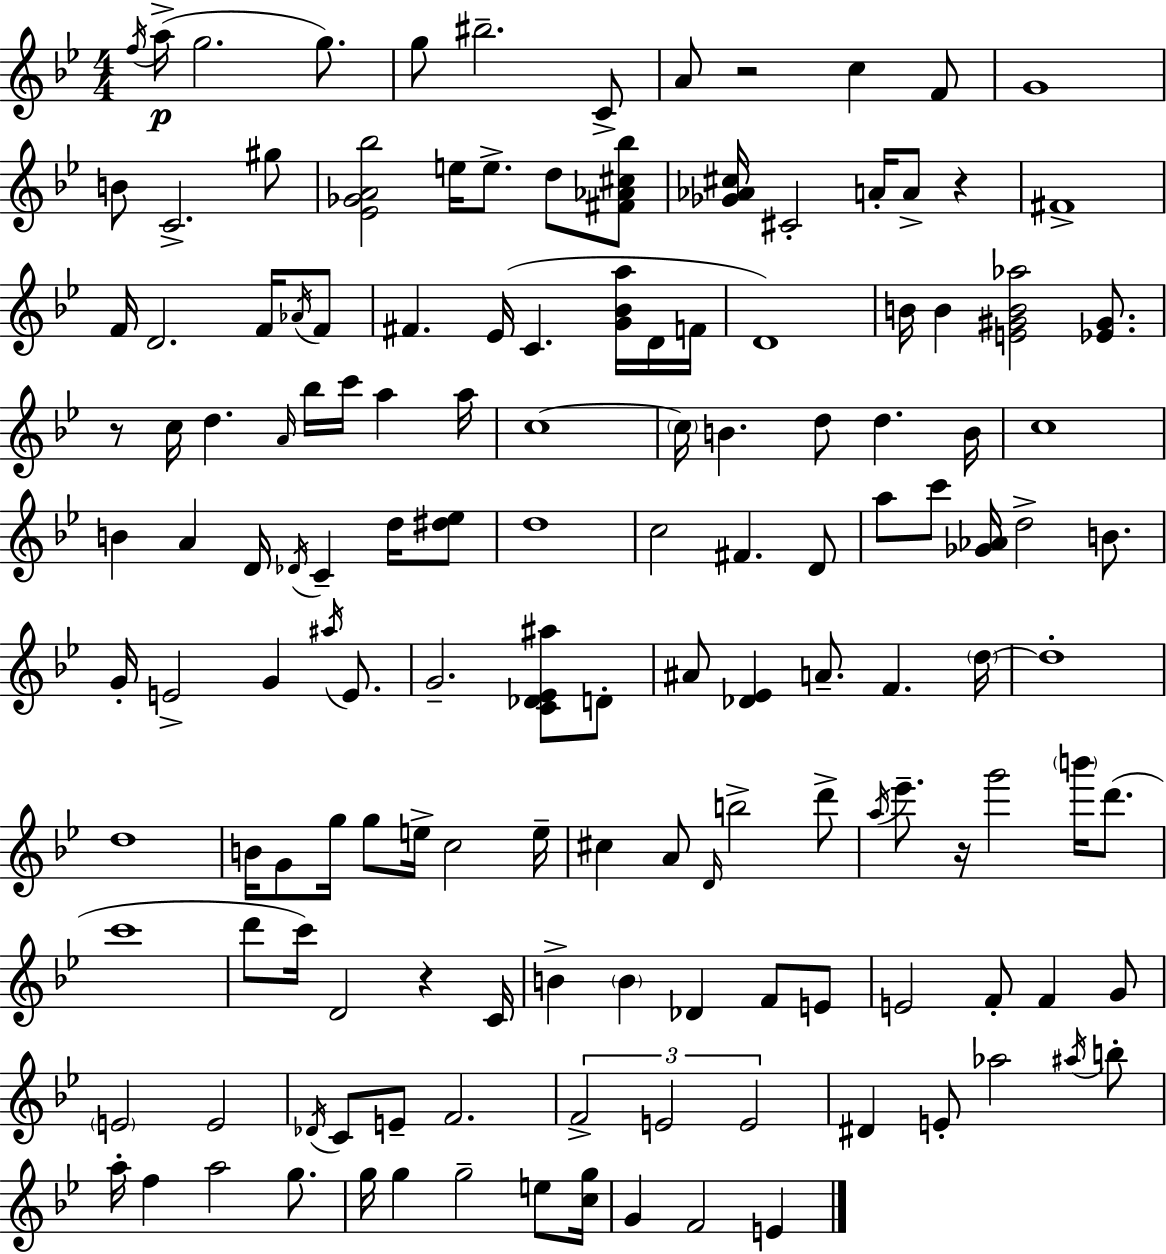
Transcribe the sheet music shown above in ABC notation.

X:1
T:
M:4/4
L:1/8
K:Bb
{/f/2} (!p!!accent!a/2 g6 g3/2) | g !tenuto!^b6 !accent!C | A z4 c2 F | G8 |
=B !accent!C6 ^g | [E_GAb]4 =e/2 !accent!=e3/2 d [^F_A^cb] | [_G_A^c]/2 .^C4 .=A/2 !accent!=A z2 | !accent!^F8 |
F/2 D6 F/2 {/_A/2} F | ^F3 (E/2 C3 [GBa]/2 D/2 =F/2 | D8) | =B/2 =B2 [=E^G=B_a]4 [_E^G]3/2 |
z c/2 d3 {A/2} b/2 c'/2 a2 a/2 | c8- | c/2 =B3 d d3 =B/2 | c8 |
=B2 A2 D/2 {/_D/2} !tenuto!C2 =d/2 [^de] | d8 | c4 ^F3 D | a c' [_G_A]/2 !accent!d4 =B3/2 |
.G/2 !accent!=E4 G2 {/^a/2} =E3/2 | !tenuto!G6 [C_DE^a] .=D | ^A [_DE]2 !tenuto!=A3/2 F3 =d/2- | .d8 |
d8 | =B/2 G g/2 g !accent!=e/2 c4 !tenuto!=e/2 | ^c2 A {D/2} !accent!=b4 !accent!d' | {/a/2} !tenuto!e'3/2 z/2 g'4 =b'/2 (d'3/2 |
c'8 | d' c'/2) D4 z2 C/2 | !accent!=B2 =B2 _D2 F =E | =E4 .F F2 G |
=E4 =E4 | {/_D/2} C !tenuto!=E F6 | (3!accent!F4 =E4 =E4 | ^D2 .=E _a4 {/^a/2} .=b |
.a/2 f2 a4 g3/2 | g/2 g2 !tenuto!g4 =e [cg]/2 | G2 F4 =E2 |]